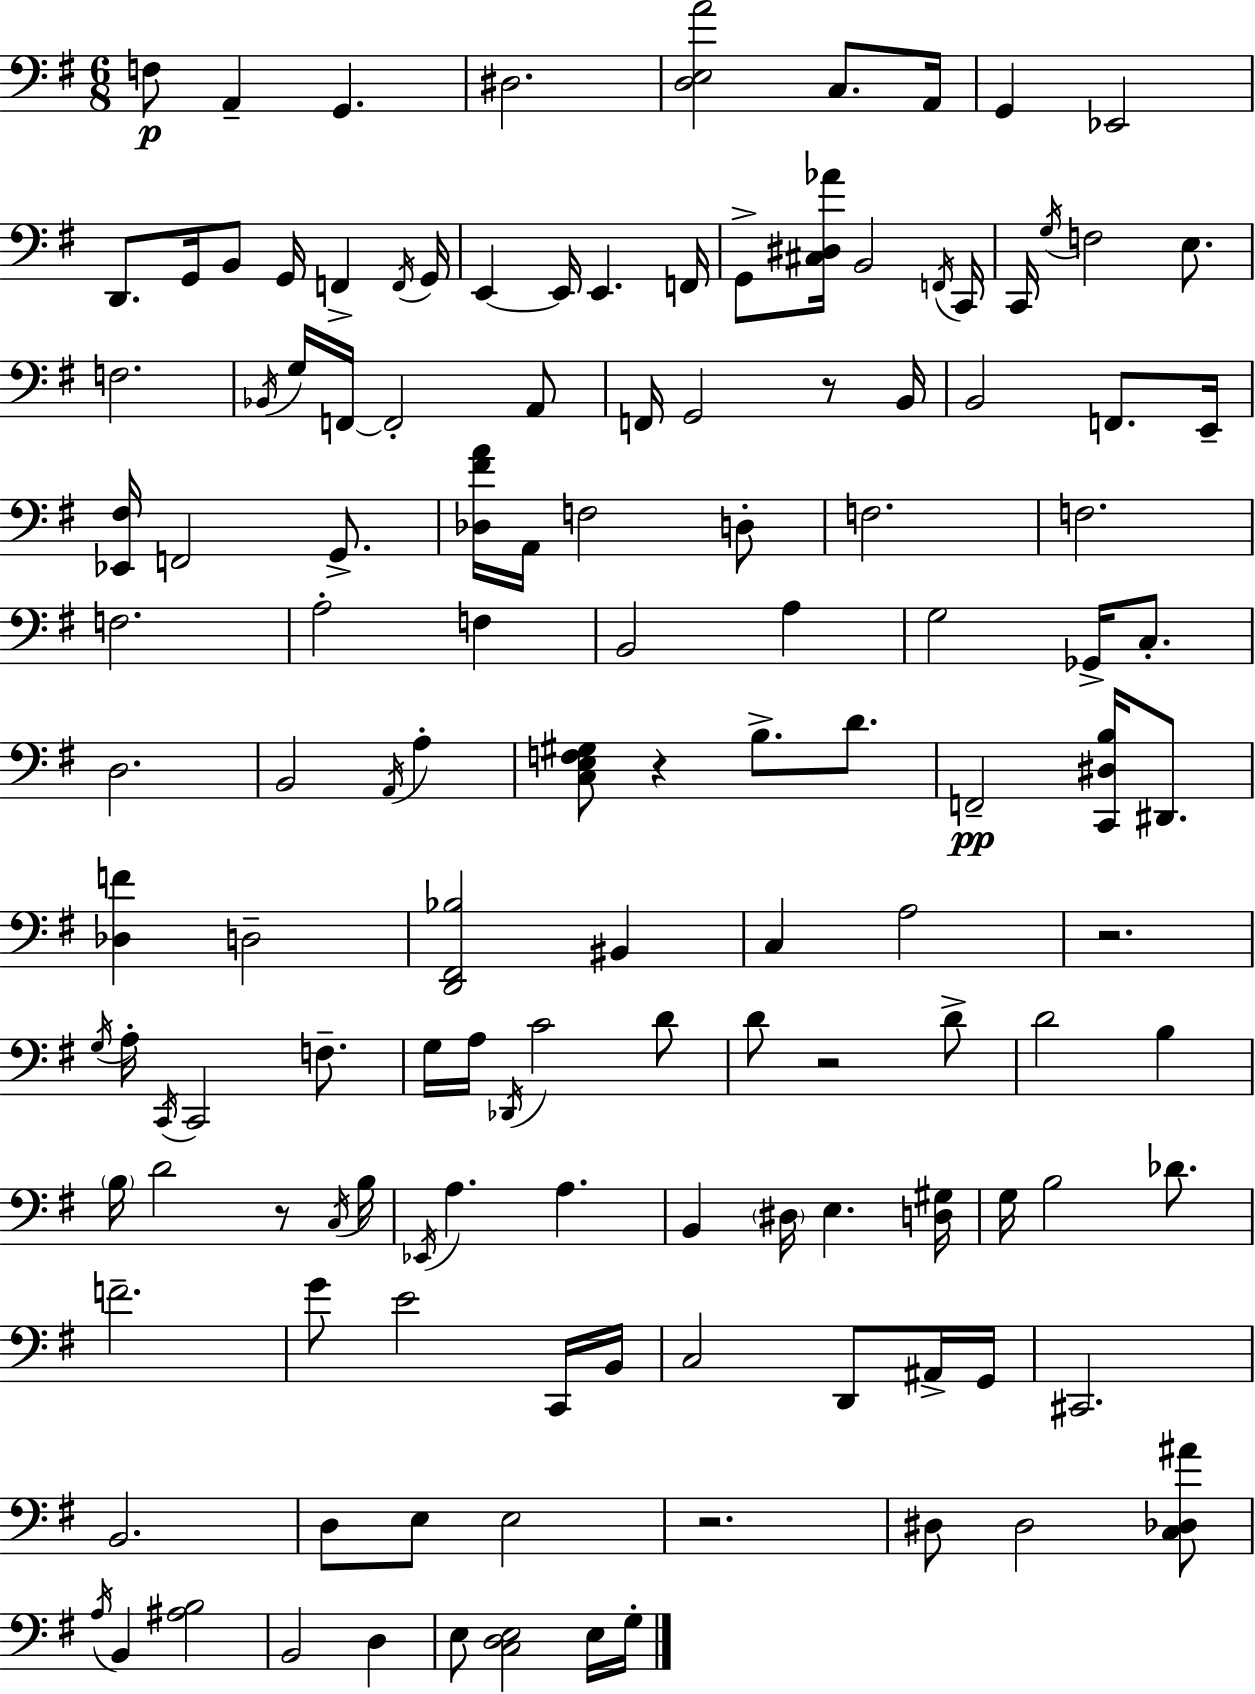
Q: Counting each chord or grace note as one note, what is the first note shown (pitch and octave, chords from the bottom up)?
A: F3